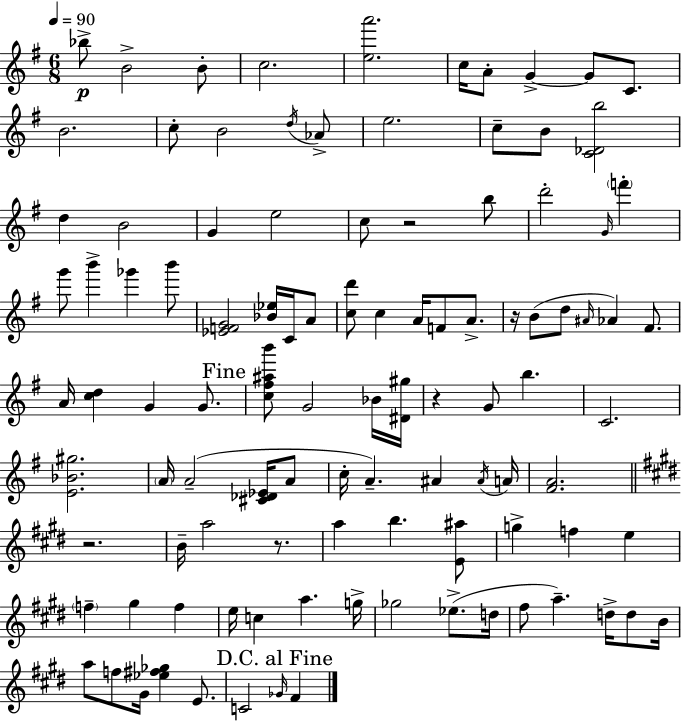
X:1
T:
M:6/8
L:1/8
Q:1/4=90
K:Em
!p!!accent!_b !accent!=B4 .=B | c6 | [ea']6 | c/2 .A !accent!G2- G C3/2 |
B6 | .c B4 {/d/2} !accent!_A | e6 | !tenuto!c B [C_Db]4 |
d2 B4 | G2 e4 | c z4 b | .d'4 {G/2} .=f'2 |
g' !accent!b'2 _g'2 b' | [_E=FG]4 [_B_e]/2 C/2 A | [cd'] c2 A/2 =F !accent!A3/2 | z/2 (B d {^A/2} _A2) F3/2 |
A/2 [cd]2 G2 G3/2 "^Fine"| [cf^ab'] G4 _B/2 [^D^g]/2 | z2 G b3 | C6 |
[E_B^g]6 | A/2 (!tenuto!A4 [^C_D_E]/2 A | .c/2 !tenuto!A3) ^A2 {/^A/2} =A/2 | [FA]6 ||
K:E
z6 | !tenuto!B/2 a4 z3/2 | a2 b3 [E^a] | !accent!=g2 =f2 e2 |
!tenuto!=f2 g2 =f2 | e/2 =c2 a3 !accent!=g/2 | _g4 (!accent!_e3/2 =d/2 | f !tenuto!a3) !accent!=d/2 =d B/2 |
a =f G/2 [_e^f_g]2 =E3/2 | =C4 {_G/2} F2 "^D.C. al Fine"|]